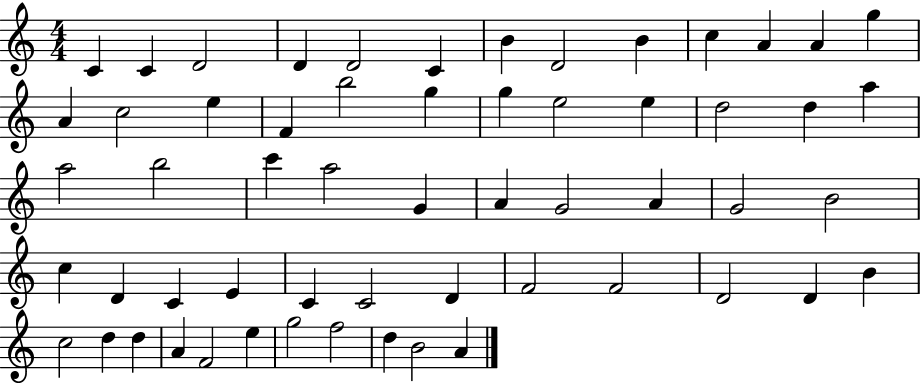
C4/q C4/q D4/h D4/q D4/h C4/q B4/q D4/h B4/q C5/q A4/q A4/q G5/q A4/q C5/h E5/q F4/q B5/h G5/q G5/q E5/h E5/q D5/h D5/q A5/q A5/h B5/h C6/q A5/h G4/q A4/q G4/h A4/q G4/h B4/h C5/q D4/q C4/q E4/q C4/q C4/h D4/q F4/h F4/h D4/h D4/q B4/q C5/h D5/q D5/q A4/q F4/h E5/q G5/h F5/h D5/q B4/h A4/q